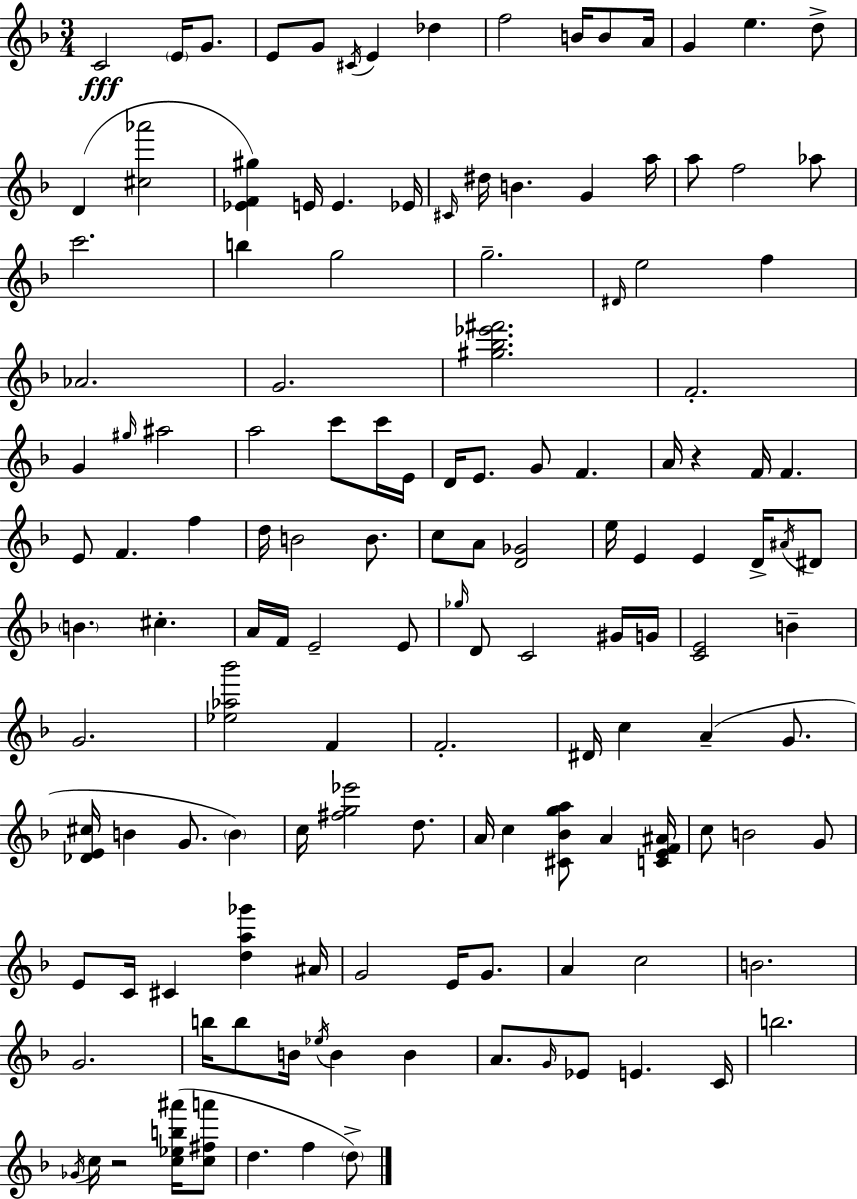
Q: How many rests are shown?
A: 2